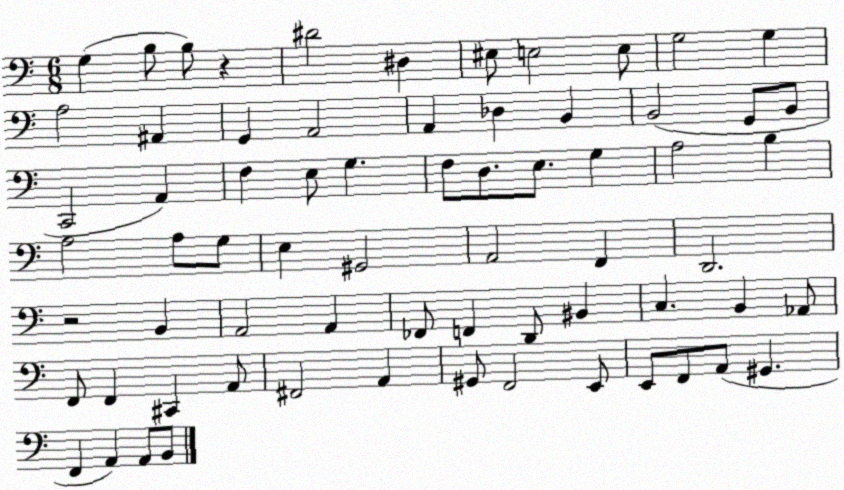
X:1
T:
M:6/8
L:1/8
K:C clef=bass
(G,2 B, B,) z2 | ^D4 ^D,2 | ^E, =E,4 =E, | G,4 G,2 |
A,4 ^A,,2 | G,,2 A,,4 | A,,2 _D,2 B,,2 | (B,,4 G,, B,, |
C,,4 A,,2) | F,2 E, G,3 | F, D,3/2 E,3/2 G,2 | A,4 B,2 |
A,4 A, G, | E,2 ^G,,4 | A,,4 F,,2 | D,,6 |
z4 B,,2 | A,,4 A,,2 | _F,, =F,,2 D,, ^B,,2 | C,3 B,,2 _A,, |
F,, F,,2 ^C,,2 A,, | ^F,,4 A,,2 | ^G,, F,,4 E,, | E,, F,, (A,, ^G,,3 |
F,,2 A,,2) A,, B,, |]